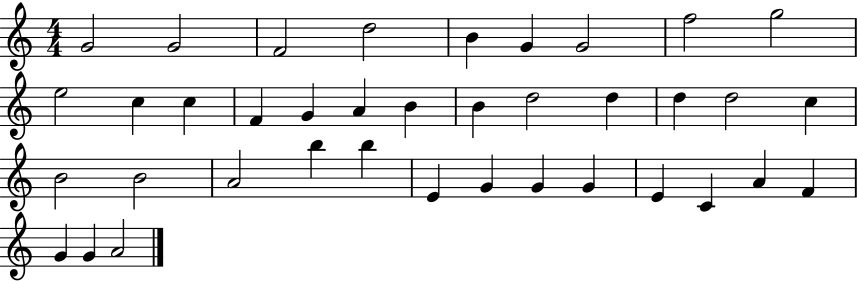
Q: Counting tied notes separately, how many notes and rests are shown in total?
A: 38